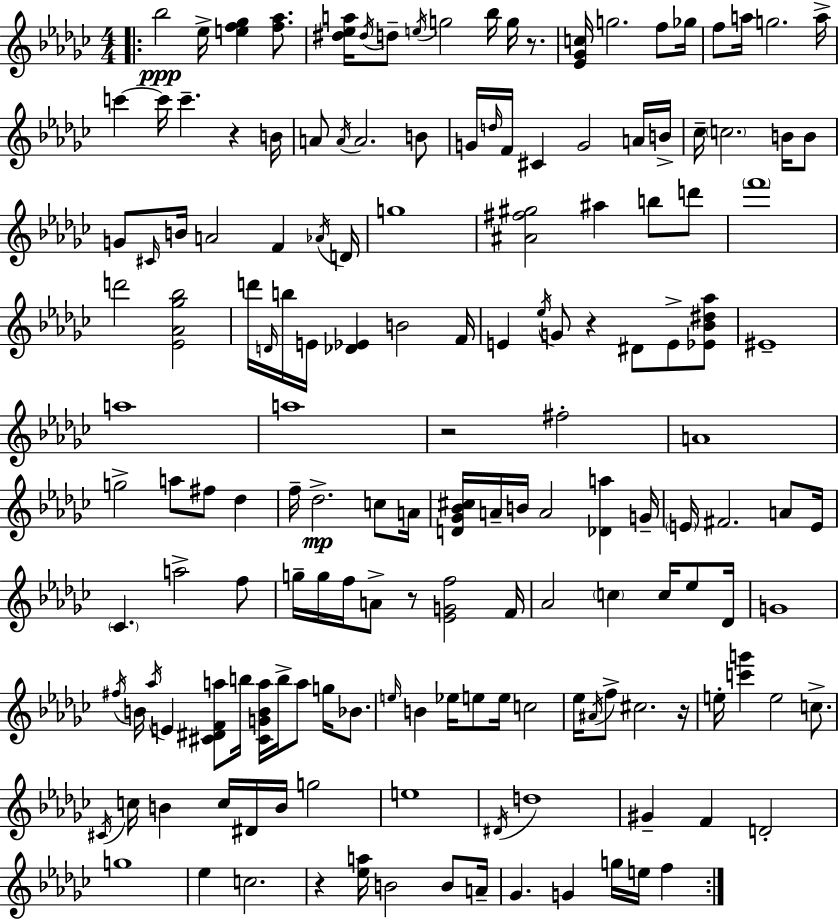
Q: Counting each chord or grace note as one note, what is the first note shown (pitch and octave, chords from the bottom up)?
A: Bb5